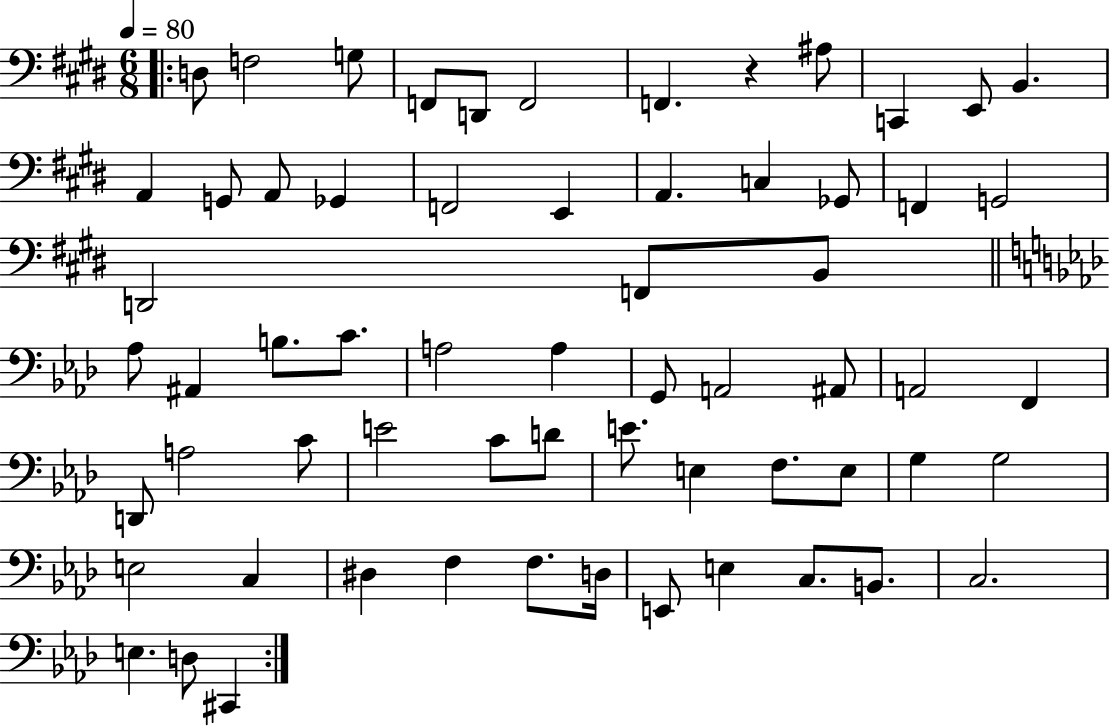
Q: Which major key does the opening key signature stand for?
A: E major